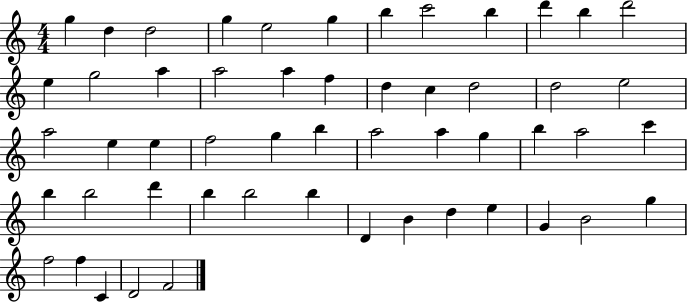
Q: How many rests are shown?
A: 0